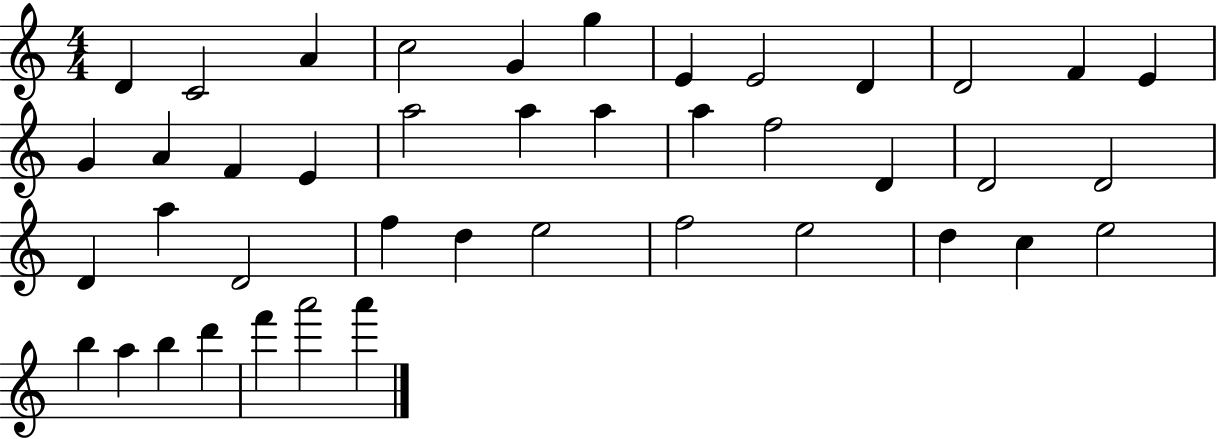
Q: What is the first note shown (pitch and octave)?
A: D4